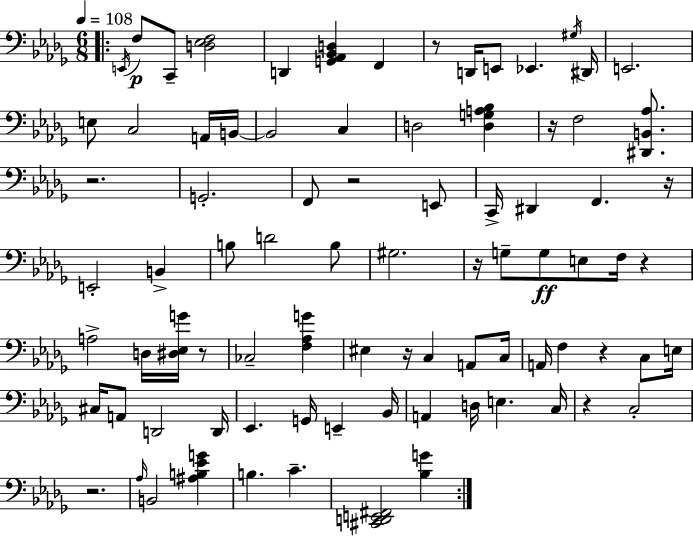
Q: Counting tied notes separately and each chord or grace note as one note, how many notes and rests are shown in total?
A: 84